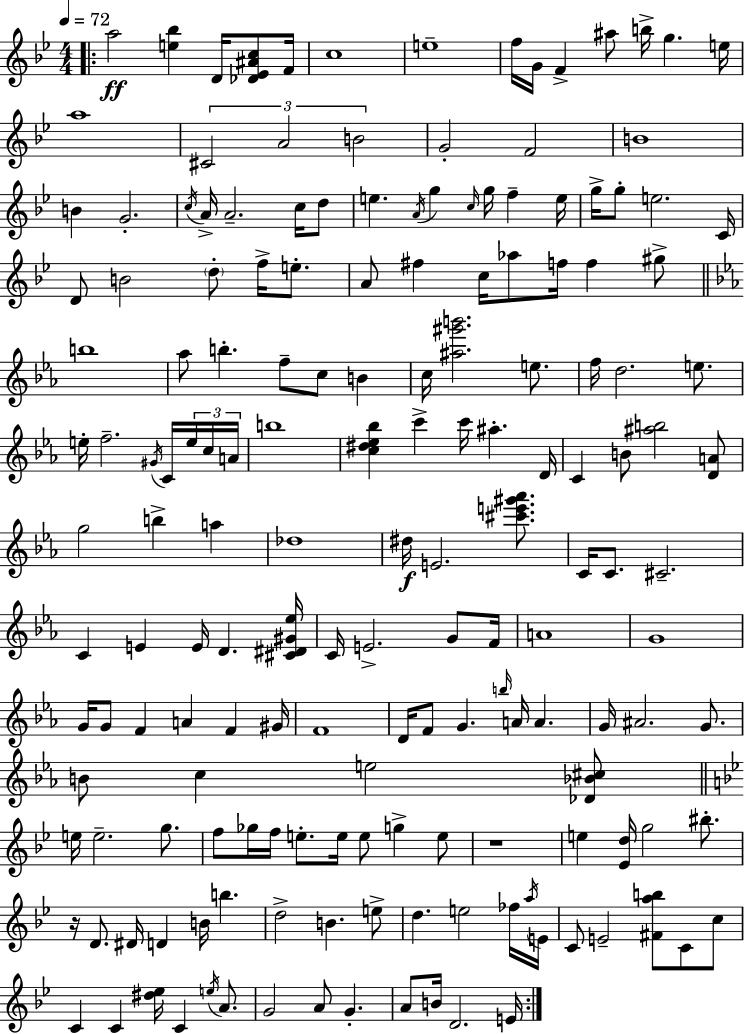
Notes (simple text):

A5/h [E5,Bb5]/q D4/s [Db4,Eb4,A#4,C5]/e F4/s C5/w E5/w F5/s G4/s F4/q A#5/e B5/s G5/q. E5/s A5/w 3(C#4/h A4/h B4/h) G4/h F4/h B4/w B4/q G4/h. {C5/s} A4/s A4/h. C5/s D5/e E5/q. {A4/s} G5/q {C5/s} G5/s F5/q E5/s G5/s G5/e E5/h. C4/s D4/e B4/h D5/e F5/s E5/e. A4/e F#5/q C5/s Ab5/e F5/s F5/q G#5/e B5/w Ab5/e B5/q. F5/e C5/e B4/q C5/s [A#5,G#6,B6]/h. E5/e. F5/s D5/h. E5/e. E5/s F5/h. {G#4/s} C4/s 3(E5/s C5/s A4/s) B5/w [C5,D#5,Eb5,Bb5]/q C6/q C6/s A#5/q. D4/s C4/q B4/e [A#5,B5]/h [D4,A4]/e G5/h B5/q A5/q Db5/w D#5/s E4/h. [C#6,E6,G#6,Ab6]/e. C4/s C4/e. C#4/h. C4/q E4/q E4/s D4/q. [C#4,D#4,G#4,Eb5]/s C4/s E4/h. G4/e F4/s A4/w G4/w G4/s G4/e F4/q A4/q F4/q G#4/s F4/w D4/s F4/e G4/q. {B5/s} A4/s A4/q. G4/s A#4/h. G4/e. B4/e C5/q E5/h [Db4,Bb4,C#5]/e E5/s E5/h. G5/e. F5/e Gb5/s F5/s E5/e. E5/s E5/e G5/q E5/e R/w E5/q [Eb4,D5]/s G5/h B#5/e. R/s D4/e. D#4/s D4/q B4/s B5/q. D5/h B4/q. E5/e D5/q. E5/h Fb5/s {A5/s} E4/s C4/e E4/h [F#4,A5,B5]/e C4/e C5/e C4/q C4/q [D#5,Eb5]/s C4/q {E5/s} A4/e. G4/h A4/e G4/q. A4/e B4/s D4/h. E4/s